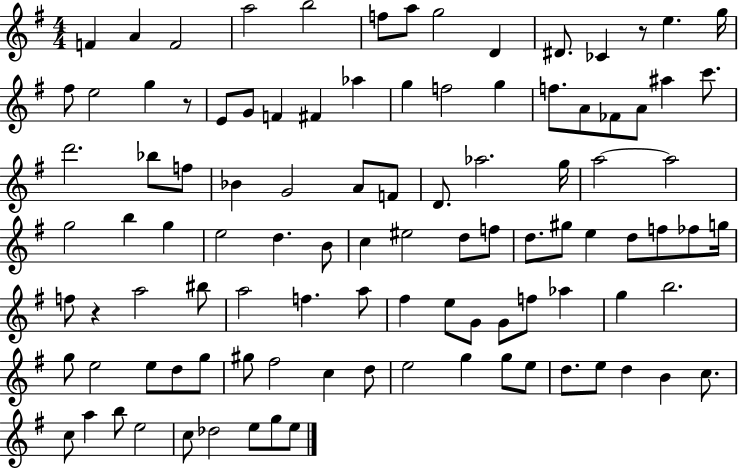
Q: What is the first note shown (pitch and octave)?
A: F4